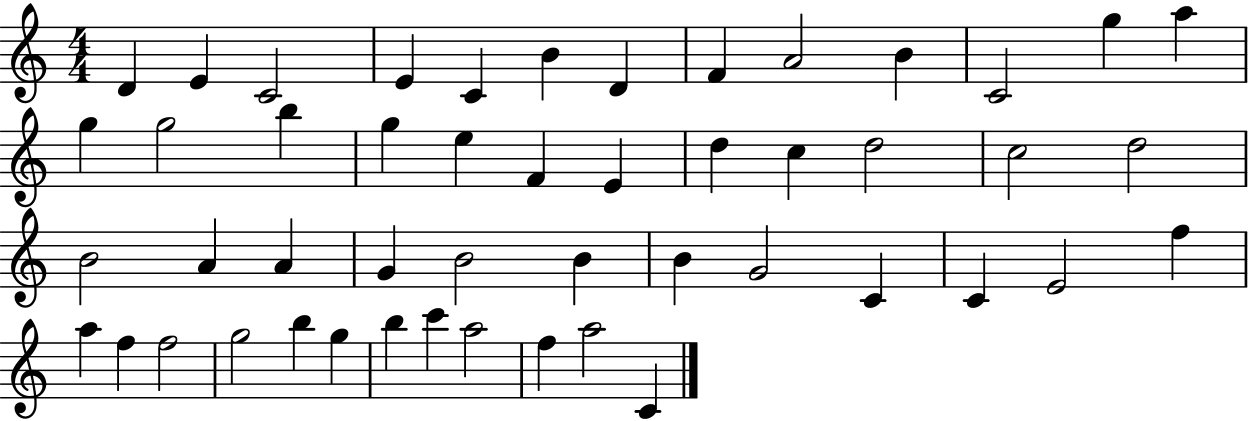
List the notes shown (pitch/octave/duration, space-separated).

D4/q E4/q C4/h E4/q C4/q B4/q D4/q F4/q A4/h B4/q C4/h G5/q A5/q G5/q G5/h B5/q G5/q E5/q F4/q E4/q D5/q C5/q D5/h C5/h D5/h B4/h A4/q A4/q G4/q B4/h B4/q B4/q G4/h C4/q C4/q E4/h F5/q A5/q F5/q F5/h G5/h B5/q G5/q B5/q C6/q A5/h F5/q A5/h C4/q